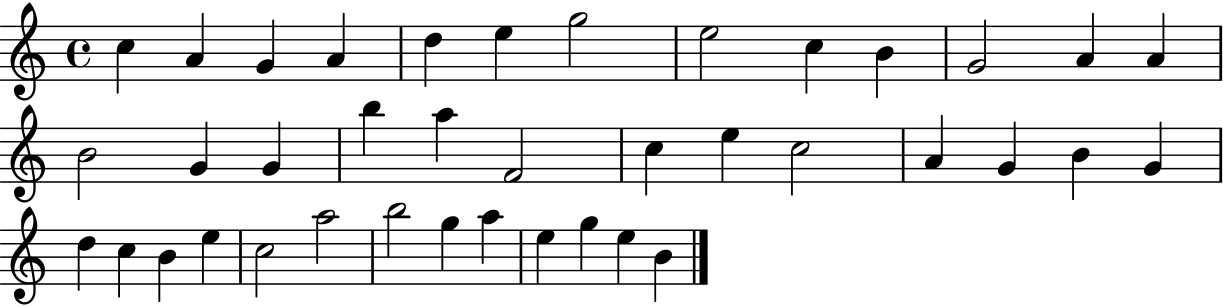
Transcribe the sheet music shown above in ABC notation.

X:1
T:
M:C
L:1/8
K:C
c2 A2 G2 A2 | d2 e2 g4 | e4 c2 B2 | G4 A2 A2 |
B4 G2 G2 | b2 a2 F4 | c2 e2 c4 | A2 G2 B2 G2 |
d2 c2 B2 e2 | c4 a4 | b4 g2 a2 | e2 g2 e2 B2 |]